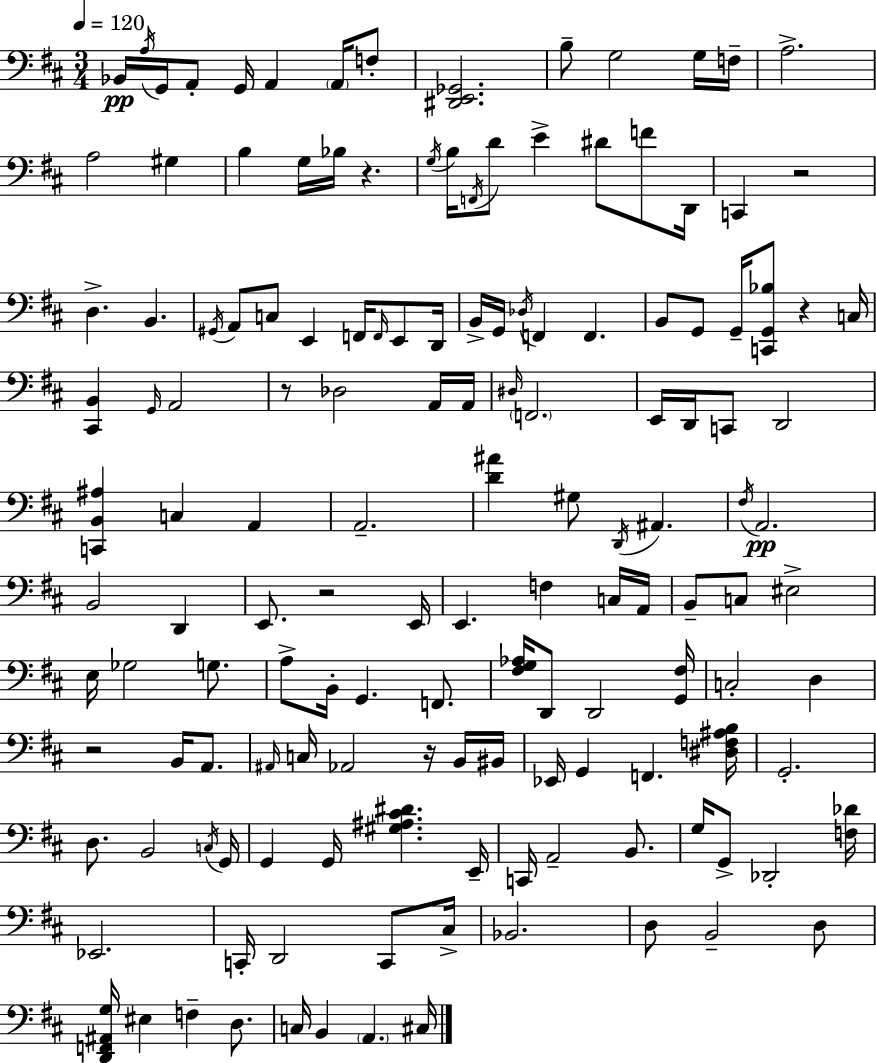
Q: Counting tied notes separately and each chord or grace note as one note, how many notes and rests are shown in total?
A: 145